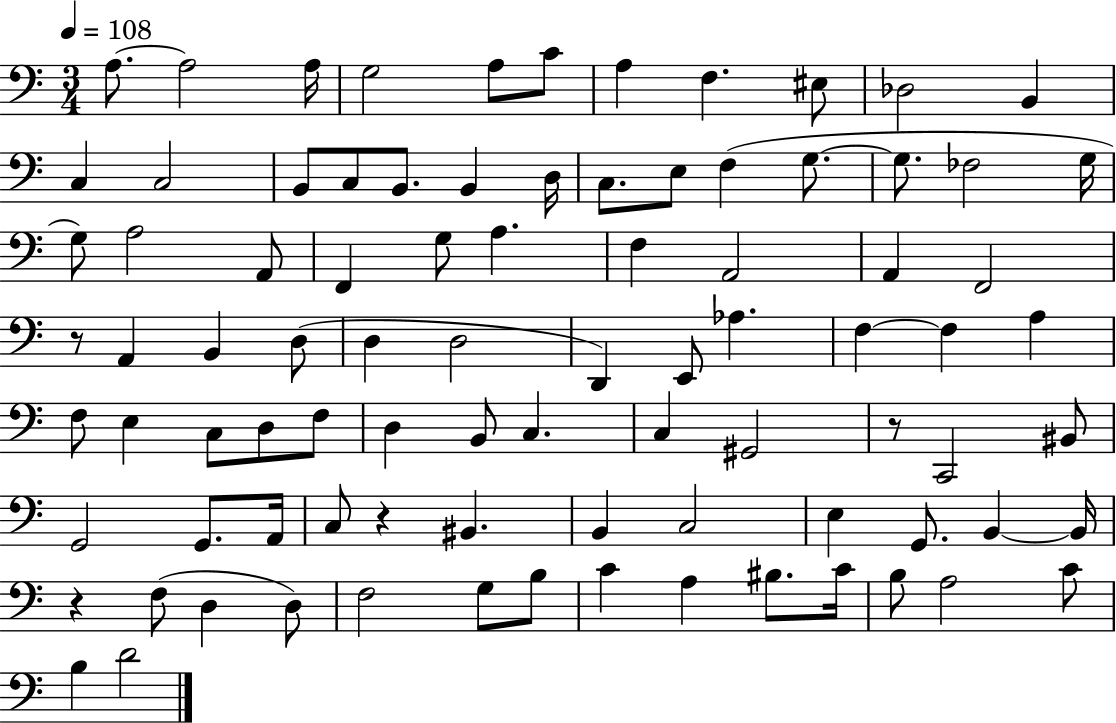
A3/e. A3/h A3/s G3/h A3/e C4/e A3/q F3/q. E#3/e Db3/h B2/q C3/q C3/h B2/e C3/e B2/e. B2/q D3/s C3/e. E3/e F3/q G3/e. G3/e. Fb3/h G3/s G3/e A3/h A2/e F2/q G3/e A3/q. F3/q A2/h A2/q F2/h R/e A2/q B2/q D3/e D3/q D3/h D2/q E2/e Ab3/q. F3/q F3/q A3/q F3/e E3/q C3/e D3/e F3/e D3/q B2/e C3/q. C3/q G#2/h R/e C2/h B#2/e G2/h G2/e. A2/s C3/e R/q B#2/q. B2/q C3/h E3/q G2/e. B2/q B2/s R/q F3/e D3/q D3/e F3/h G3/e B3/e C4/q A3/q B#3/e. C4/s B3/e A3/h C4/e B3/q D4/h